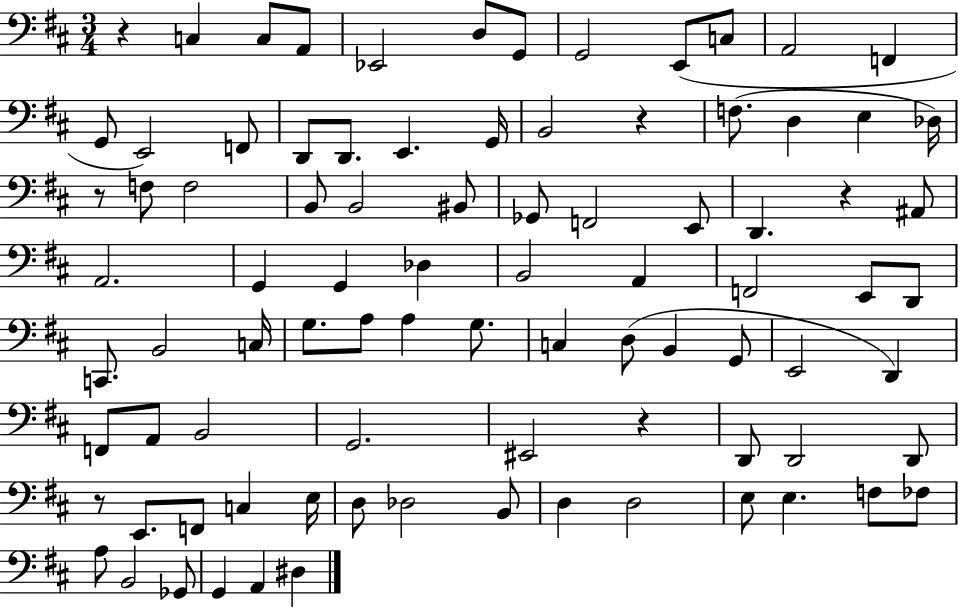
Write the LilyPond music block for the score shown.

{
  \clef bass
  \numericTimeSignature
  \time 3/4
  \key d \major
  r4 c4 c8 a,8 | ees,2 d8 g,8 | g,2 e,8( c8 | a,2 f,4 | \break g,8 e,2) f,8 | d,8 d,8. e,4. g,16 | b,2 r4 | f8.( d4 e4 des16) | \break r8 f8 f2 | b,8 b,2 bis,8 | ges,8 f,2 e,8 | d,4. r4 ais,8 | \break a,2. | g,4 g,4 des4 | b,2 a,4 | f,2 e,8 d,8 | \break c,8. b,2 c16 | g8. a8 a4 g8. | c4 d8( b,4 g,8 | e,2 d,4) | \break f,8 a,8 b,2 | g,2. | eis,2 r4 | d,8 d,2 d,8 | \break r8 e,8. f,8 c4 e16 | d8 des2 b,8 | d4 d2 | e8 e4. f8 fes8 | \break a8 b,2 ges,8 | g,4 a,4 dis4 | \bar "|."
}